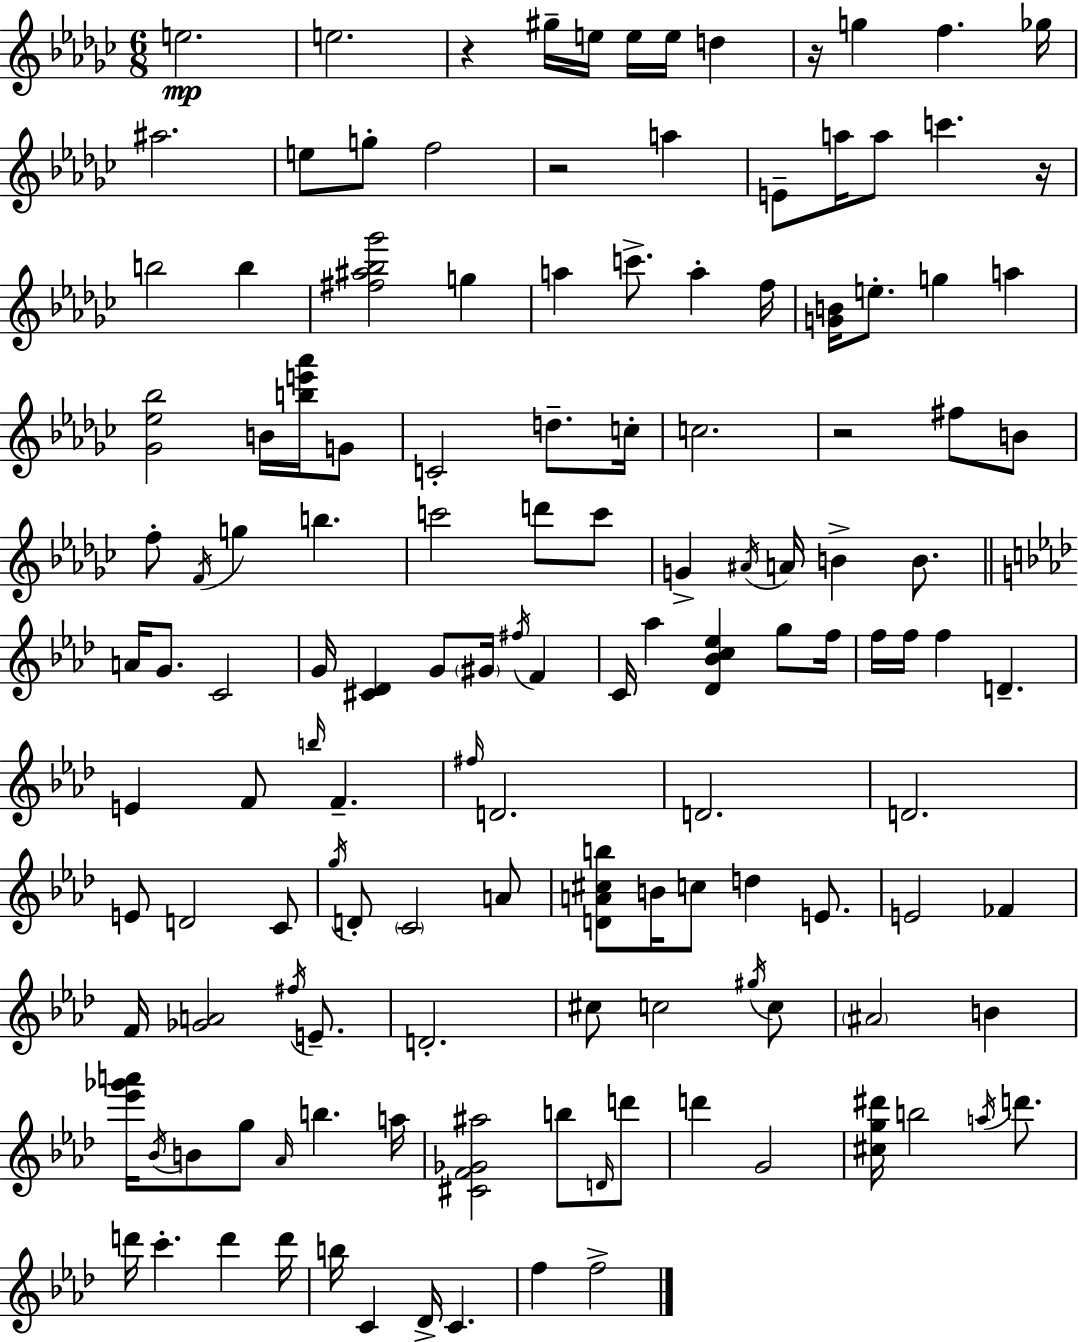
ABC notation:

X:1
T:
M:6/8
L:1/8
K:Ebm
!mp!=e6 | =e6 | z2 !tenuto!^g/2 =e/2 =e/2 =e/2 =d2 | z/2 =g2 f3 _g/2 |
^a6 | =e .=g f4 | z4 =a2 | !tenuto!=E =a/2 =a =c'3 z/2 |
=b4 =b2 | [^f^abg']4 =g2 | =a2 !accent!=c'3/2 .=a2 f/2 | [=G=B]/2 .=e3/2 =g2 =a2 |
[Geb]4 =B/2 [=b=e'a']/2 =G | .=C4 !tenuto!=d3/2 .=c/2 | =c6 | z4 ^f =B |
.f {/F/2} =g2 =b3 | =c'4 =d' =c' | !accent!=G2 {/^A/2} =A/2 !accent!=B2 =B3/2 ||
K:Ab
=A/2 G3/2 C4 | G/2 [^CD]2 G ^G/2 {/^f/2} =F2 | C/2 a2 [DBce]2 g f/2 | f/2 f/2 f2 !tenuto!=D3 |
=E2 F {=b/2} !tenuto!F3 | {^f/2} =D6 | =D6 | =D6 |
=E =D4 C | {/g/2} .=D C4 =A | [=D=A^c=b] =B/2 =c =d2 =E3/2 | =E4 _F2 |
F/2 [_G=A]4 {/^f/2} !tenuto!=E3/2 | .=D6 | ^c =c4 {/^g/2} =c | ^A4 =B2 |
[e'_g'=a']/2 {/B/2} =B =g {_A/2} =b3 =a/2 | [^CF_G^a]4 =b {=D/2} =d' | =d'2 G4 | [^cg^d']/2 =b4 {/=a/2} =d'3/2 |
=d'/2 .c'3 =d'2 =d'/2 | =b/2 C2 !accent!D/2 C3 | f2 !accent!f4 |]